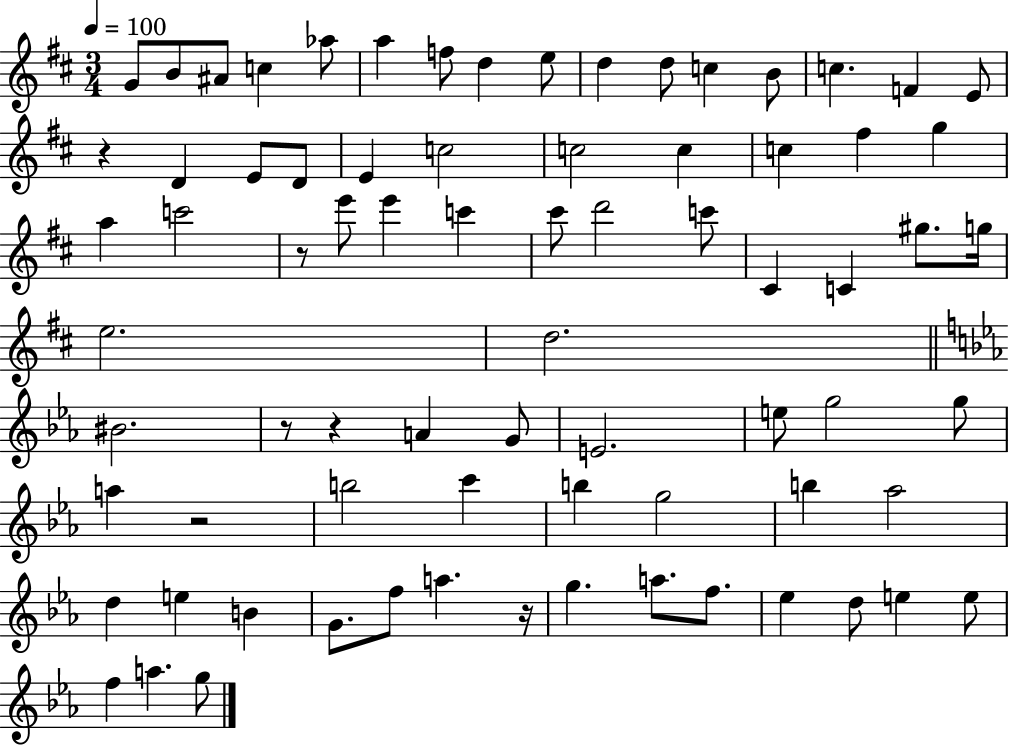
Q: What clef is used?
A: treble